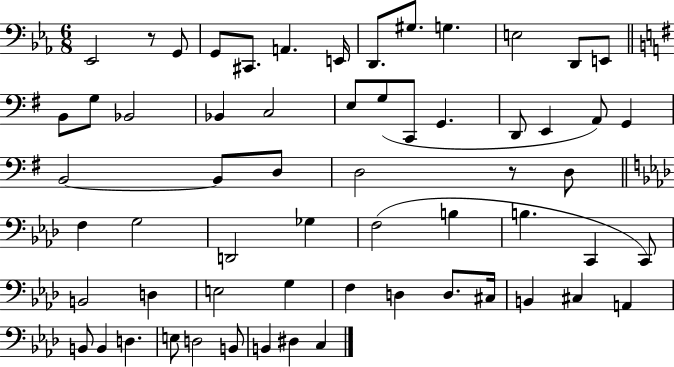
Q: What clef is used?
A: bass